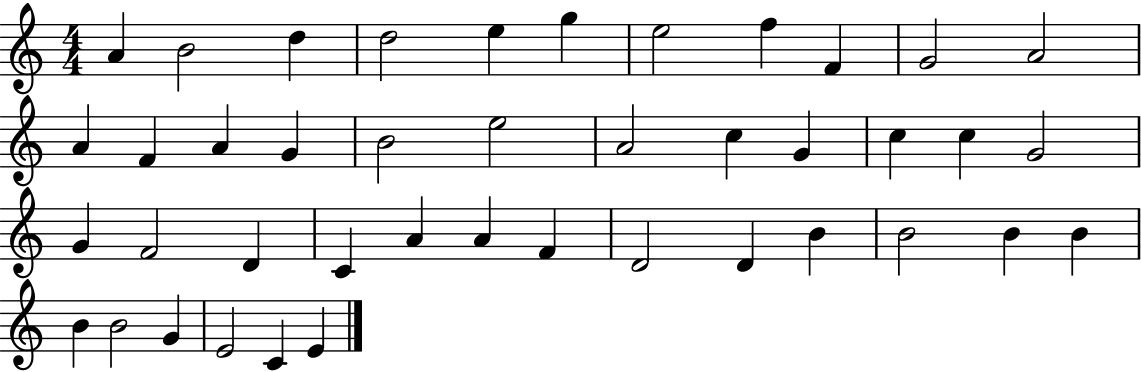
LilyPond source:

{
  \clef treble
  \numericTimeSignature
  \time 4/4
  \key c \major
  a'4 b'2 d''4 | d''2 e''4 g''4 | e''2 f''4 f'4 | g'2 a'2 | \break a'4 f'4 a'4 g'4 | b'2 e''2 | a'2 c''4 g'4 | c''4 c''4 g'2 | \break g'4 f'2 d'4 | c'4 a'4 a'4 f'4 | d'2 d'4 b'4 | b'2 b'4 b'4 | \break b'4 b'2 g'4 | e'2 c'4 e'4 | \bar "|."
}